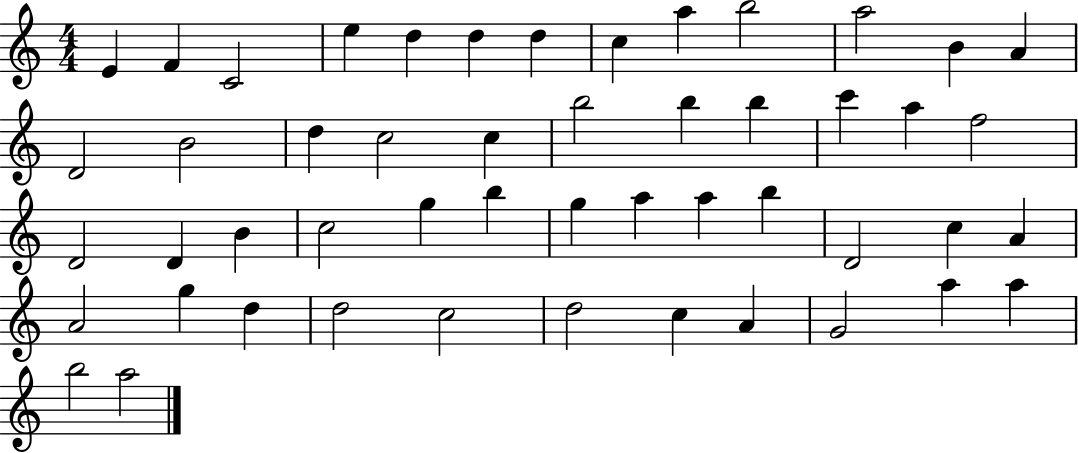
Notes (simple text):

E4/q F4/q C4/h E5/q D5/q D5/q D5/q C5/q A5/q B5/h A5/h B4/q A4/q D4/h B4/h D5/q C5/h C5/q B5/h B5/q B5/q C6/q A5/q F5/h D4/h D4/q B4/q C5/h G5/q B5/q G5/q A5/q A5/q B5/q D4/h C5/q A4/q A4/h G5/q D5/q D5/h C5/h D5/h C5/q A4/q G4/h A5/q A5/q B5/h A5/h